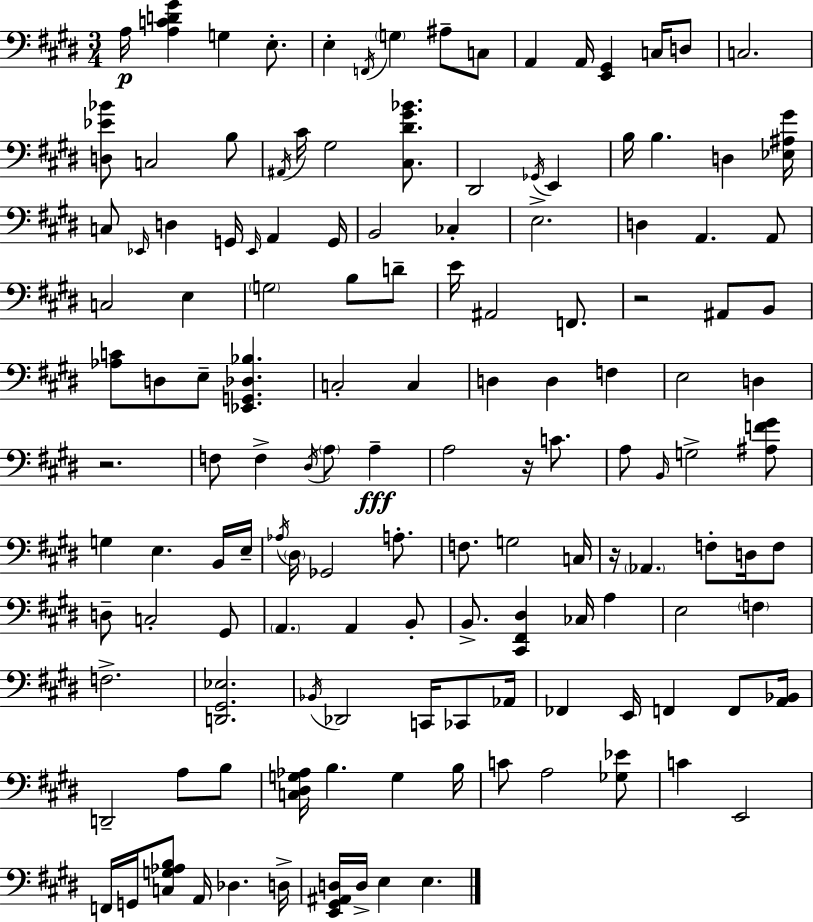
{
  \clef bass
  \numericTimeSignature
  \time 3/4
  \key e \major
  a16\p <a c' d' gis'>4 g4 e8.-. | e4-. \acciaccatura { f,16 } \parenthesize g4 ais8-- c8 | a,4 a,16 <e, gis,>4 c16 d8 | c2. | \break <d ees' bes'>8 c2 b8 | \acciaccatura { ais,16 } cis'16 gis2 <cis dis' gis' bes'>8. | dis,2 \acciaccatura { ges,16 } e,4 | b16 b4. d4 <ees ais gis'>16 | \break c8 \grace { ees,16 } d4 g,16 \grace { ees,16 } a,4 g,16 | b,2 ces4-. | e2.-> | d4 a,4. a,8 | \break c2 e4 | \parenthesize g2 b8 d'8-- | e'16 ais,2 f,8. | r2 ais,8 b,8 | \break <aes c'>8 d8 e8-- <ees, g, des bes>4. | c2-. c4 | d4 d4 f4 | e2 d4 | \break r2. | f8 f4-> \acciaccatura { dis16 } \parenthesize a8 a4--\fff | a2 r16 c'8. | a8 \grace { b,16 } g2-> <ais f' gis'>8 | \break g4 e4. b,16 e16-- | \acciaccatura { aes16 } \parenthesize dis16 ges,2 a8.-. | f8. g2 c16 | r16 \parenthesize aes,4. f8-. d16 f8 | \break d8-- c2-. gis,8 | \parenthesize a,4. a,4 b,8-. | b,8.-> <cis, fis, dis>4 ces16 a4 | e2 \parenthesize f4 | \break f2.-> | <d, gis, ees>2. | \acciaccatura { bes,16 } des,2 c,16 ces,8 aes,16 | fes,4 e,16 f,4 f,8 <a, bes,>16 | \break d,2-- a8 b8 | <c dis g aes>16 b4. g4 b16 | c'8 a2 <ges ees'>8 | c'4 e,2 | \break f,16 g,16 <c g aes b>8 a,16 des4. d16-> | <e, gis, ais, d>16 d16-> e4 e4. | \bar "|."
}